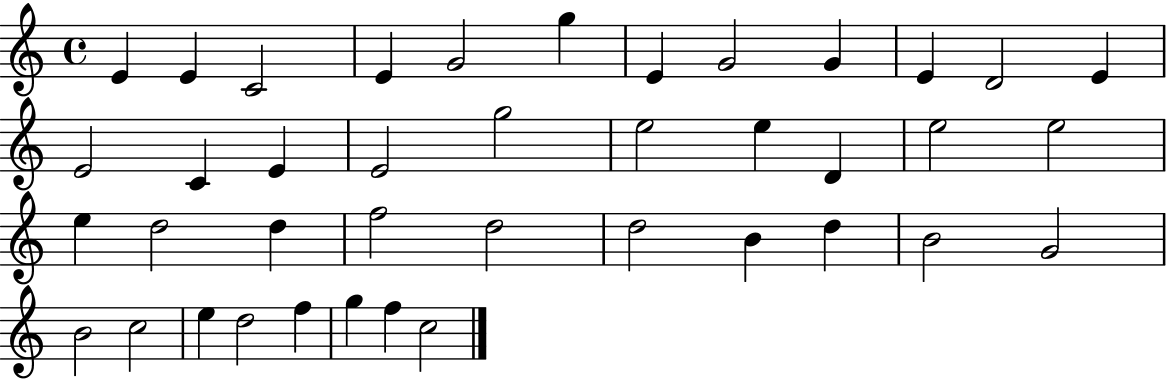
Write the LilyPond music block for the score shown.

{
  \clef treble
  \time 4/4
  \defaultTimeSignature
  \key c \major
  e'4 e'4 c'2 | e'4 g'2 g''4 | e'4 g'2 g'4 | e'4 d'2 e'4 | \break e'2 c'4 e'4 | e'2 g''2 | e''2 e''4 d'4 | e''2 e''2 | \break e''4 d''2 d''4 | f''2 d''2 | d''2 b'4 d''4 | b'2 g'2 | \break b'2 c''2 | e''4 d''2 f''4 | g''4 f''4 c''2 | \bar "|."
}